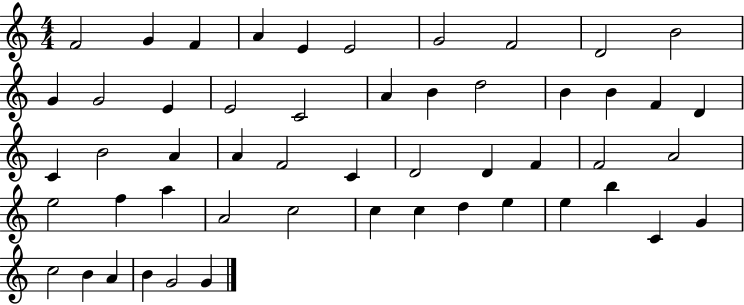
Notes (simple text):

F4/h G4/q F4/q A4/q E4/q E4/h G4/h F4/h D4/h B4/h G4/q G4/h E4/q E4/h C4/h A4/q B4/q D5/h B4/q B4/q F4/q D4/q C4/q B4/h A4/q A4/q F4/h C4/q D4/h D4/q F4/q F4/h A4/h E5/h F5/q A5/q A4/h C5/h C5/q C5/q D5/q E5/q E5/q B5/q C4/q G4/q C5/h B4/q A4/q B4/q G4/h G4/q